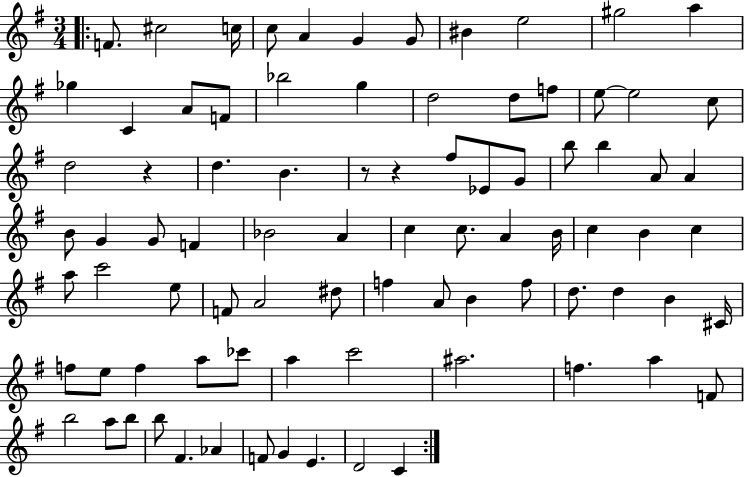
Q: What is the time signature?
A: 3/4